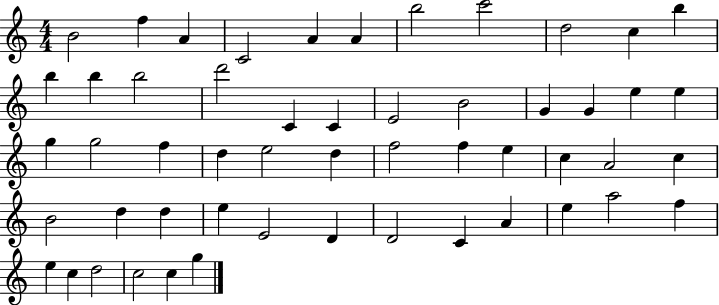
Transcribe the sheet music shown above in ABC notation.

X:1
T:
M:4/4
L:1/8
K:C
B4 f2 A2 | C4 A2 A2 | b4 c'4 | d4 c2 b2 |
b2 b2 b4 | d'4 C2 C2 | E4 B4 | G2 G2 e2 e2 |
g2 g4 f2 | d2 e4 d2 | f4 f2 e2 | c2 A4 c2 |
B4 d2 d2 | e2 E4 D2 | D4 C2 A2 | e2 a4 f2 |
e2 c2 d4 | c4 c2 g2 |]